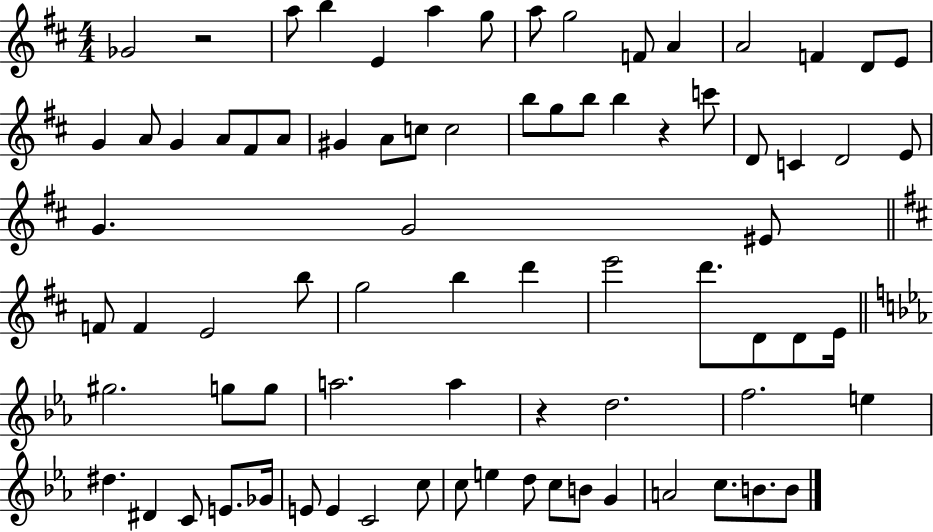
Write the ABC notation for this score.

X:1
T:
M:4/4
L:1/8
K:D
_G4 z4 | a b2 E2 a2 g | a g4 =F A2 | A4 =F2 D E |
G2 A G2 A F A | ^G2 A =c =c4 | b g b b2 z2 =c' | D =C2 D4 E |
G3 G4 ^E ||
K:Bm
=F =F2 E4 b | g4 b2 d'2 | e'4 d'3/2 D D E/2 ||
K:Cm
^g6 =g =g | =a6 =a2 | z2 d6 | f6 =e2 |
^d3 ^D2 C =E3/2 _G/2 | =E =E2 C4 c | c =e2 d c =B G2 | =A4 c3/2 =B3/2 =B |]